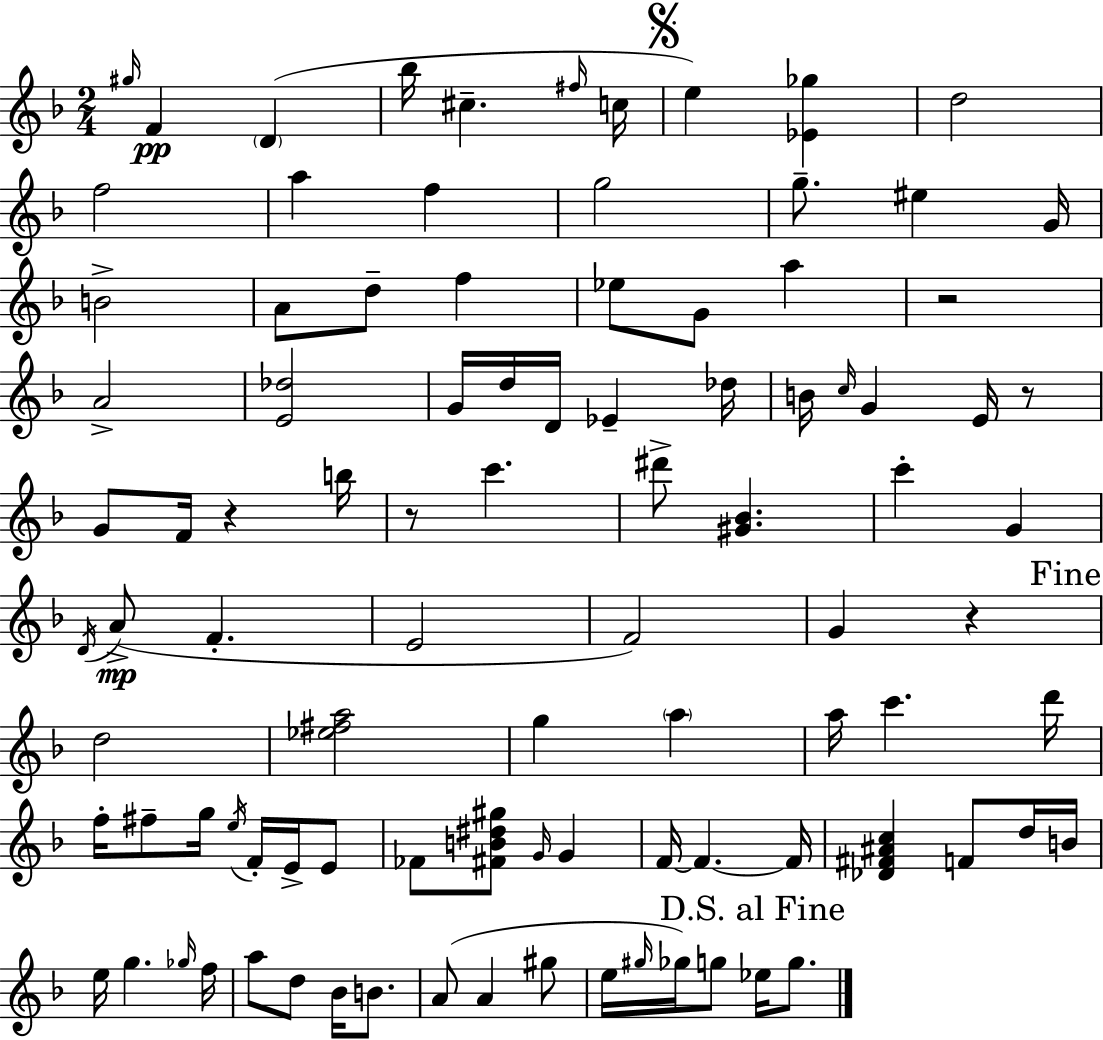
{
  \clef treble
  \numericTimeSignature
  \time 2/4
  \key f \major
  \grace { gis''16 }\pp f'4 \parenthesize d'4( | bes''16 cis''4.-- \grace { fis''16 } c''16 | \mark \markup { \musicglyph "scripts.segno" } e''4) <ees' ges''>4 | d''2 | \break f''2 | a''4 f''4 | g''2 | g''8.-- eis''4 g'16 | \break b'2-> | a'8 d''8-- f''4 | ees''8 g'8 a''4 | r2 | \break a'2-> | <e' des''>2 | g'16 d''16 d'16 ees'4-- des''16 | b'16 \grace { c''16 } g'4 e'16 r8 | \break g'8 f'16 r4 b''16 | r8 c'''4. | dis'''8-> <gis' bes'>4. | c'''4-. g'4 | \break \acciaccatura { d'16 } a'8->(\mp f'4.-. | e'2 | f'2) | g'4 r4 | \break \once \override Score.RehearsalMark.break-visibility = #begin-of-line-invisible \once \override Score.RehearsalMark.self-alignment-X = #RIGHT \mark "Fine" d''2 | <ees'' fis'' a''>2 | g''4 \parenthesize a''4 | a''16 c'''4. d'''16 | \break f''16-. fis''8-- g''16 \acciaccatura { e''16 } f'16-. e'16-> e'8 | fes'8 <fis' b' dis'' gis''>8 \grace { g'16 } g'4 | f'16~ f'4.~ f'16 | <des' fis' ais' c''>4 f'8 d''16 b'16 | \break e''16 g''4. \grace { ges''16 } f''16 | a''8 d''8 bes'16 b'8. | a'8( a'4 gis''8 | e''16 \grace { gis''16 } ges''16) g''8 ees''16 g''8. | \break \once \override Score.RehearsalMark.break-visibility = #begin-of-line-invisible \once \override Score.RehearsalMark.self-alignment-X = #RIGHT \mark "D.S. al Fine" \bar "|."
}